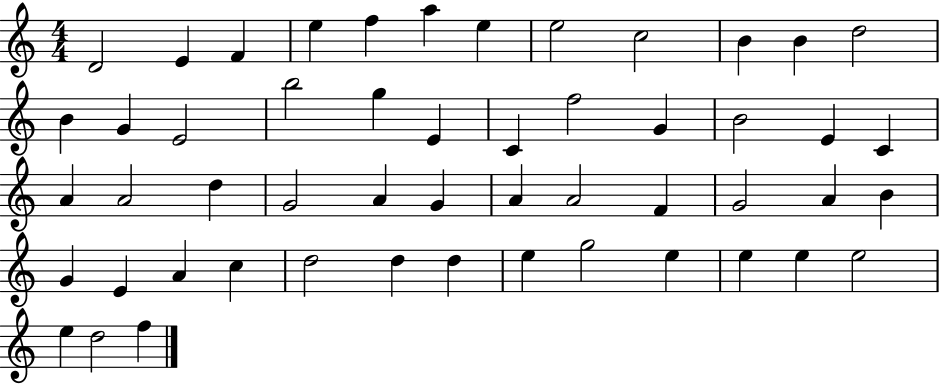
{
  \clef treble
  \numericTimeSignature
  \time 4/4
  \key c \major
  d'2 e'4 f'4 | e''4 f''4 a''4 e''4 | e''2 c''2 | b'4 b'4 d''2 | \break b'4 g'4 e'2 | b''2 g''4 e'4 | c'4 f''2 g'4 | b'2 e'4 c'4 | \break a'4 a'2 d''4 | g'2 a'4 g'4 | a'4 a'2 f'4 | g'2 a'4 b'4 | \break g'4 e'4 a'4 c''4 | d''2 d''4 d''4 | e''4 g''2 e''4 | e''4 e''4 e''2 | \break e''4 d''2 f''4 | \bar "|."
}